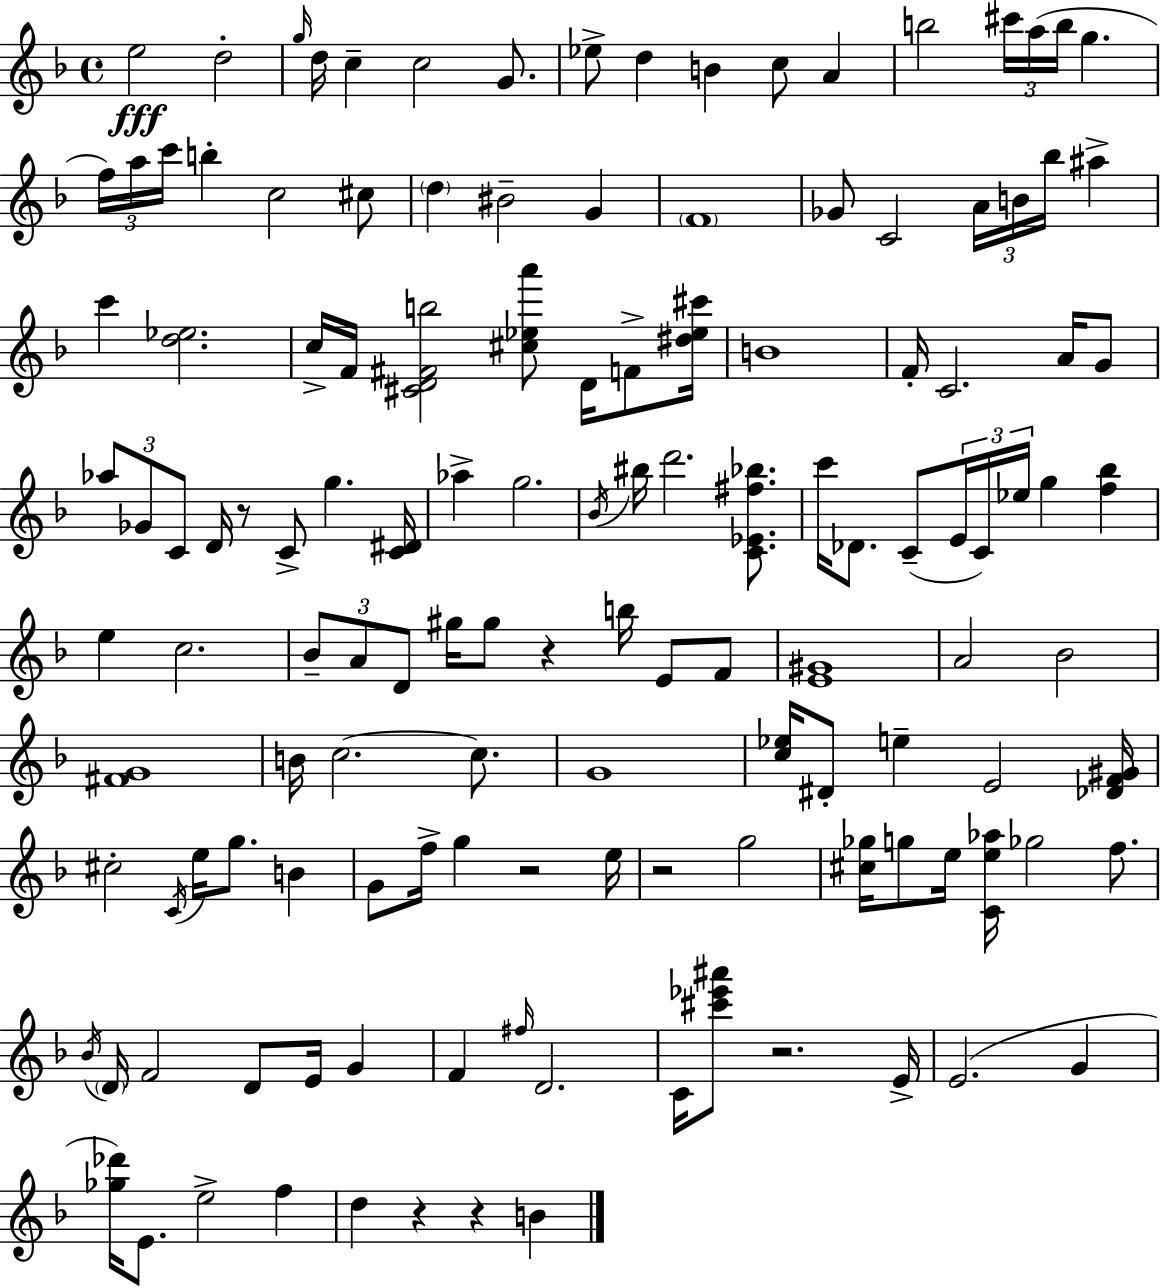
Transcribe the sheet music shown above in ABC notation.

X:1
T:
M:C
L:1/8
K:Dm
!fff!e4 .d4 | {g/2} d/2 !tenuto!c2 c4 G3/2 | !accent!_e d2 =B2 c A2 | =b4 (3^c'/2 (a/2 =b/2 g3 |
(3f/2) a/2 c'/2 .=b2 c4 ^c | d2 !tenuto!^B4 G2 | F8 | _G C4 (3A/2 =B/2 _b/2 !accent!^a2 |
c'2 [d_e]6 | !accent!c/2 F/2 [^CD^F=b]4 [^c_ea'] D/2 !accent!=F [^d_e^c']/2 | =B8 | .F/2 C6 A/2 G |
(3_a _G C D/2 z !accent!C =g3 [C^D]/2 | !accent!_a2 g6 | {/B/2} ^b/2 d'6 [C_E^f_b]3/2 | c'/2 _D3/2 (!tenuto!C (3E/2 C/2) _e/2 g2 [fb]2 |
e2 c6 | (3!tenuto!B A D ^g/2 ^g z2 =b/2 E F | [E^G]8 | A4 B4 |
[^FG]8 | =B/2 c6- c3/2 | G8 | [c_e]/2 .^D !tenuto!=e2 =E4 [_DF^G]/2 |
.^c4 {/=C/2} e/2 g3/2 =B2 | G !accent!f/2 g2 z4 e/2 | z4 g4 | [^c_g]/2 =g e/2 [=Ce_a]/2 _g4 f3/2 |
{/B/2} D/2 F4 D E/2 G2 | F2 {^f/2} D6 | C/2 [^c'_e'^a'] z6 !accent!=E/2 | (E6 G2 |
[_g_d']/2) E3/2 !accent!e4 f2 | d2 z2 z2 =B2 |]